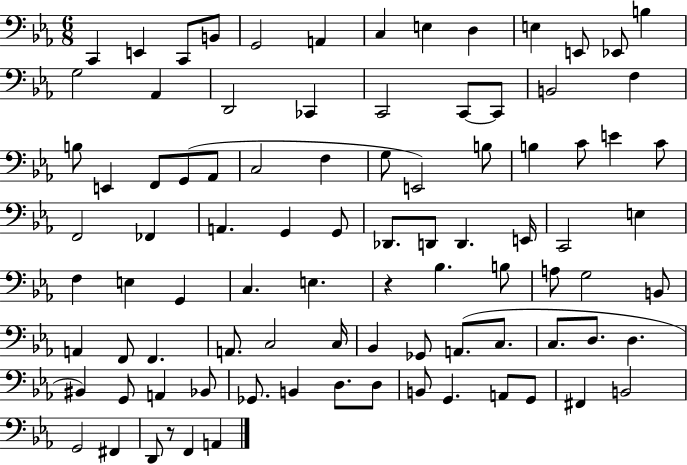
{
  \clef bass
  \numericTimeSignature
  \time 6/8
  \key ees \major
  c,4 e,4 c,8 b,8 | g,2 a,4 | c4 e4 d4 | e4 e,8 ees,8 b4 | \break g2 aes,4 | d,2 ces,4 | c,2 c,8~ c,8 | b,2 f4 | \break b8 e,4 f,8 g,8( aes,8 | c2 f4 | g8 e,2) b8 | b4 c'8 e'4 c'8 | \break f,2 fes,4 | a,4. g,4 g,8 | des,8. d,8 d,4. e,16 | c,2 e4 | \break f4 e4 g,4 | c4. e4. | r4 bes4. b8 | a8 g2 b,8 | \break a,4 f,8 f,4. | a,8. c2 c16 | bes,4 ges,8 a,8.( c8. | c8. d8. d4. | \break bis,4) g,8 a,4 bes,8 | ges,8. b,4 d8. d8 | b,8 g,4. a,8 g,8 | fis,4 b,2 | \break g,2 fis,4 | d,8 r8 f,4 a,4 | \bar "|."
}